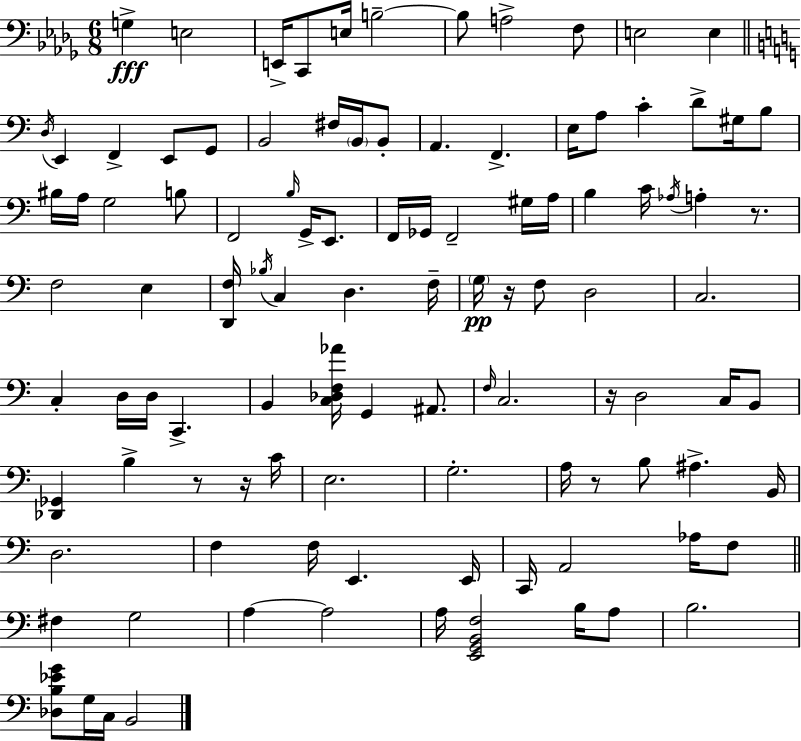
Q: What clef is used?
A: bass